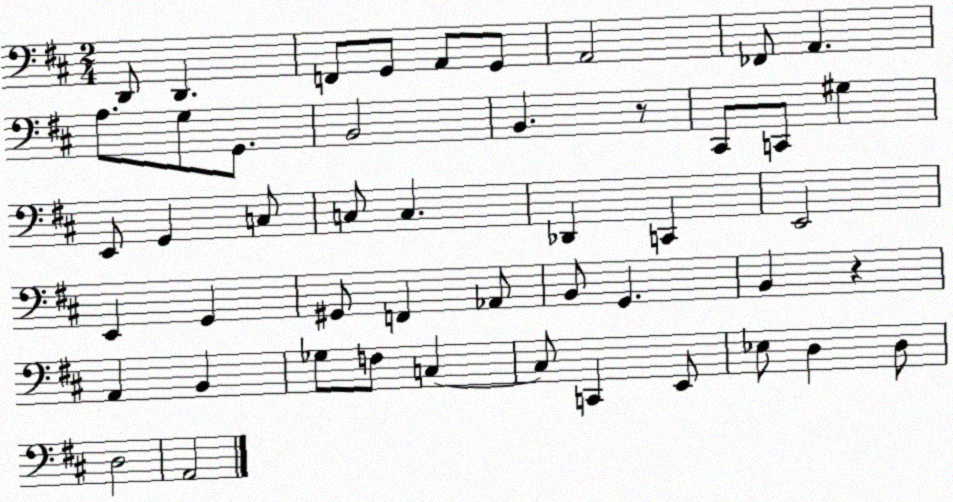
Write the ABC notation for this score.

X:1
T:
M:2/4
L:1/8
K:D clef=bass
D,, D,,3 | =F,, G,, A,, G,, | A,,4 | _F,, A,,3 |
A,3/2 G, G,,3/2 | B,,4 | B,,3 z | C,, =C,, ^G,2 |
E,, G,,2 =C, | =C, =C,3 | _D,,2 =C,,2 | E,,4 |
E,,2 G,,2 | ^G,, =F,,2 _A,, | B,, G,,3 | B,,2 z2 |
A,,2 B,,2 | _G, =F, =C,2- | =C, =C,,2 E,, | _E, D,2 D, |
D,4 | A,,4 |]